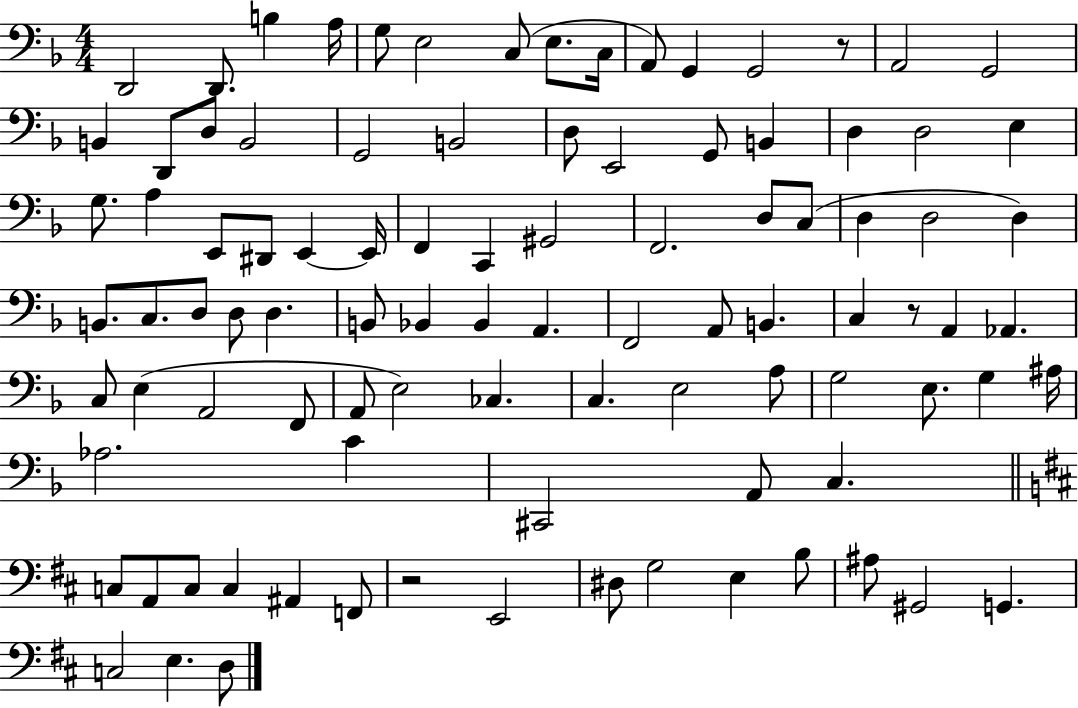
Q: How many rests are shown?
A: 3